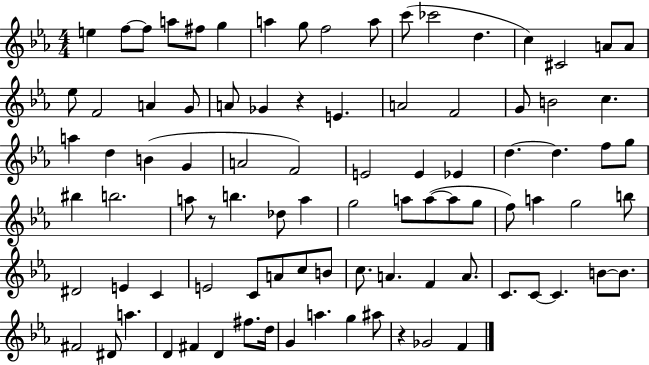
E5/q F5/e F5/e A5/e F#5/e G5/q A5/q G5/e F5/h A5/e C6/e Cb6/h D5/q. C5/q C#4/h A4/e A4/e Eb5/e F4/h A4/q G4/e A4/e Gb4/q R/q E4/q. A4/h F4/h G4/e B4/h C5/q. A5/q D5/q B4/q G4/q A4/h F4/h E4/h E4/q Eb4/q D5/q. D5/q. F5/e G5/e B#5/q B5/h. A5/e R/e B5/q. Db5/e A5/q G5/h A5/e A5/e A5/e G5/e F5/e A5/q G5/h B5/e D#4/h E4/q C4/q E4/h C4/e A4/e C5/e B4/e C5/e. A4/q. F4/q A4/e. C4/e. C4/e C4/q. B4/e B4/e. F#4/h D#4/e A5/q. D4/q F#4/q D4/q F#5/e. D5/s G4/q A5/q. G5/q A#5/e R/q Gb4/h F4/q